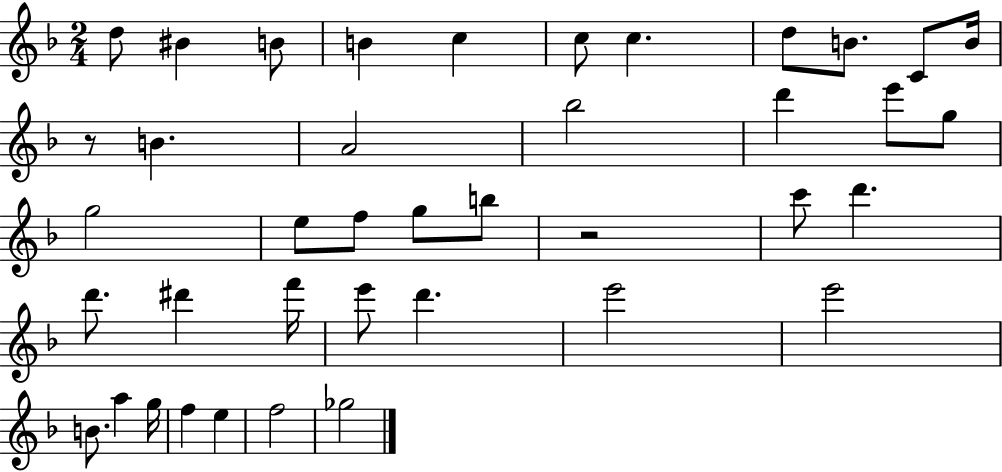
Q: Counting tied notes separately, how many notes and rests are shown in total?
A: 40